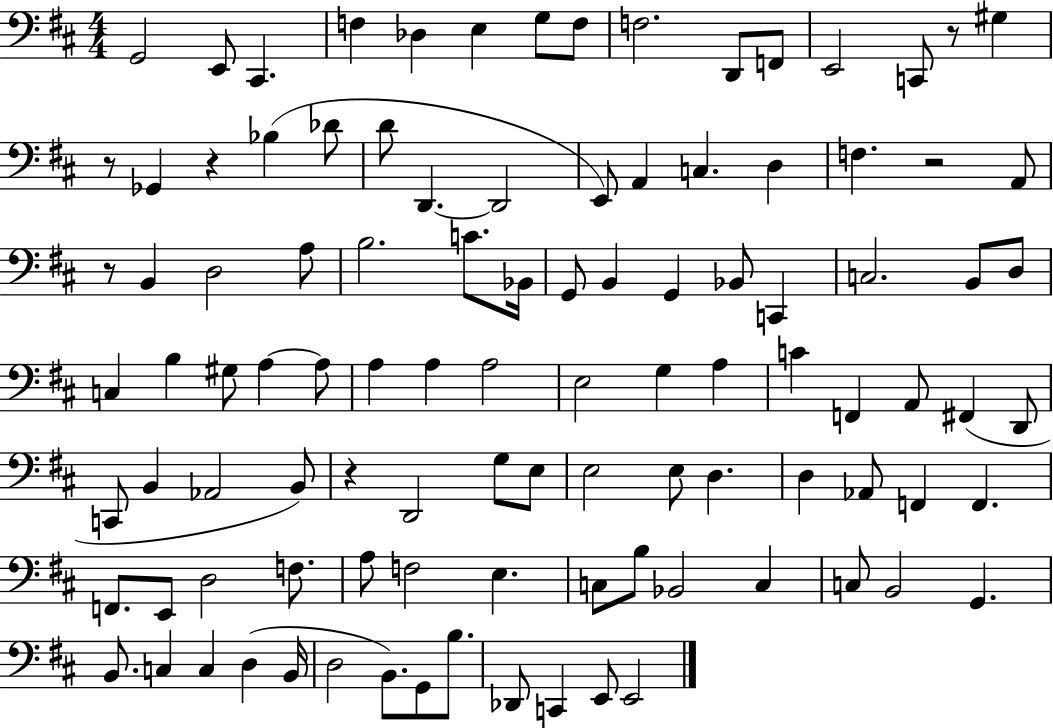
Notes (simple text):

G2/h E2/e C#2/q. F3/q Db3/q E3/q G3/e F3/e F3/h. D2/e F2/e E2/h C2/e R/e G#3/q R/e Gb2/q R/q Bb3/q Db4/e D4/e D2/q. D2/h E2/e A2/q C3/q. D3/q F3/q. R/h A2/e R/e B2/q D3/h A3/e B3/h. C4/e. Bb2/s G2/e B2/q G2/q Bb2/e C2/q C3/h. B2/e D3/e C3/q B3/q G#3/e A3/q A3/e A3/q A3/q A3/h E3/h G3/q A3/q C4/q F2/q A2/e F#2/q D2/e C2/e B2/q Ab2/h B2/e R/q D2/h G3/e E3/e E3/h E3/e D3/q. D3/q Ab2/e F2/q F2/q. F2/e. E2/e D3/h F3/e. A3/e F3/h E3/q. C3/e B3/e Bb2/h C3/q C3/e B2/h G2/q. B2/e. C3/q C3/q D3/q B2/s D3/h B2/e. G2/e B3/e. Db2/e C2/q E2/e E2/h